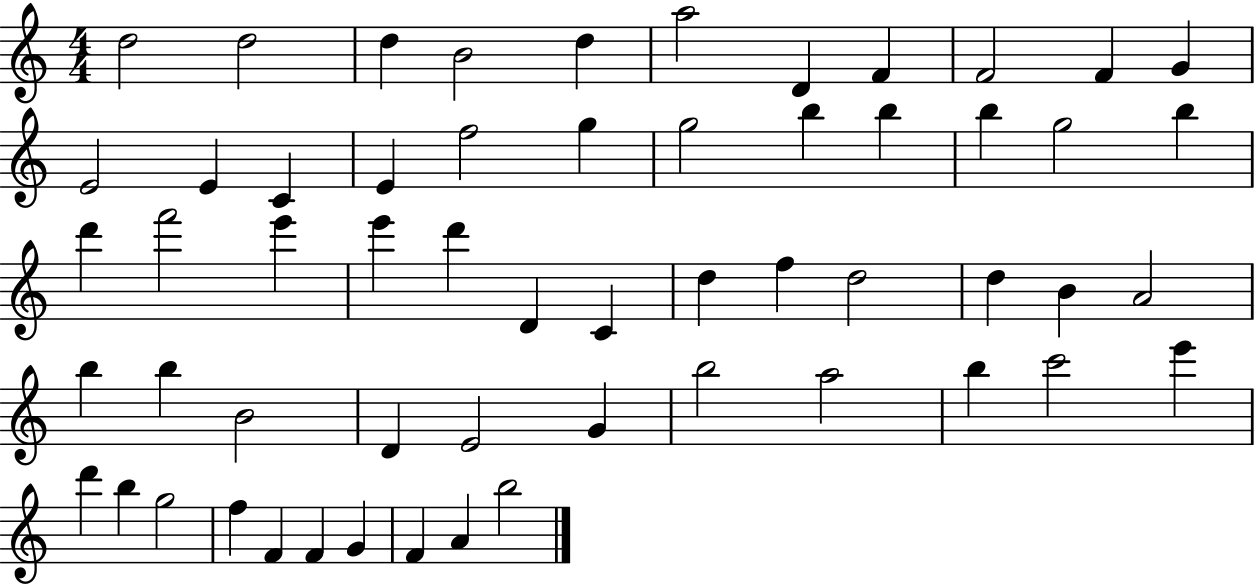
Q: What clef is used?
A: treble